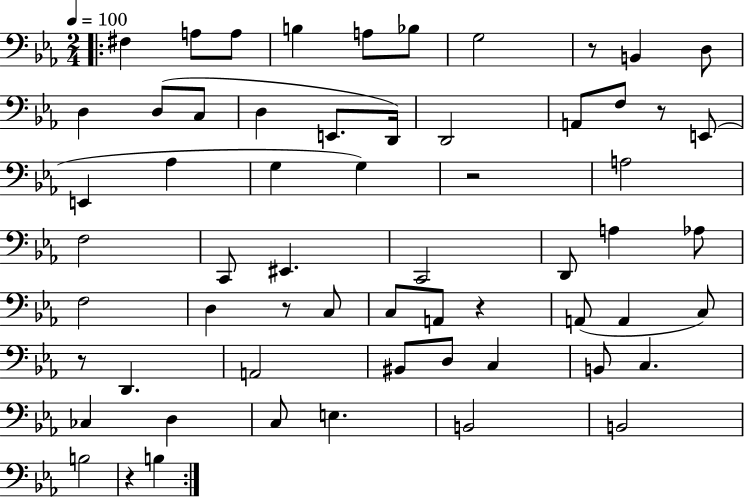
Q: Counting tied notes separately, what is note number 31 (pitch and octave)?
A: Ab3